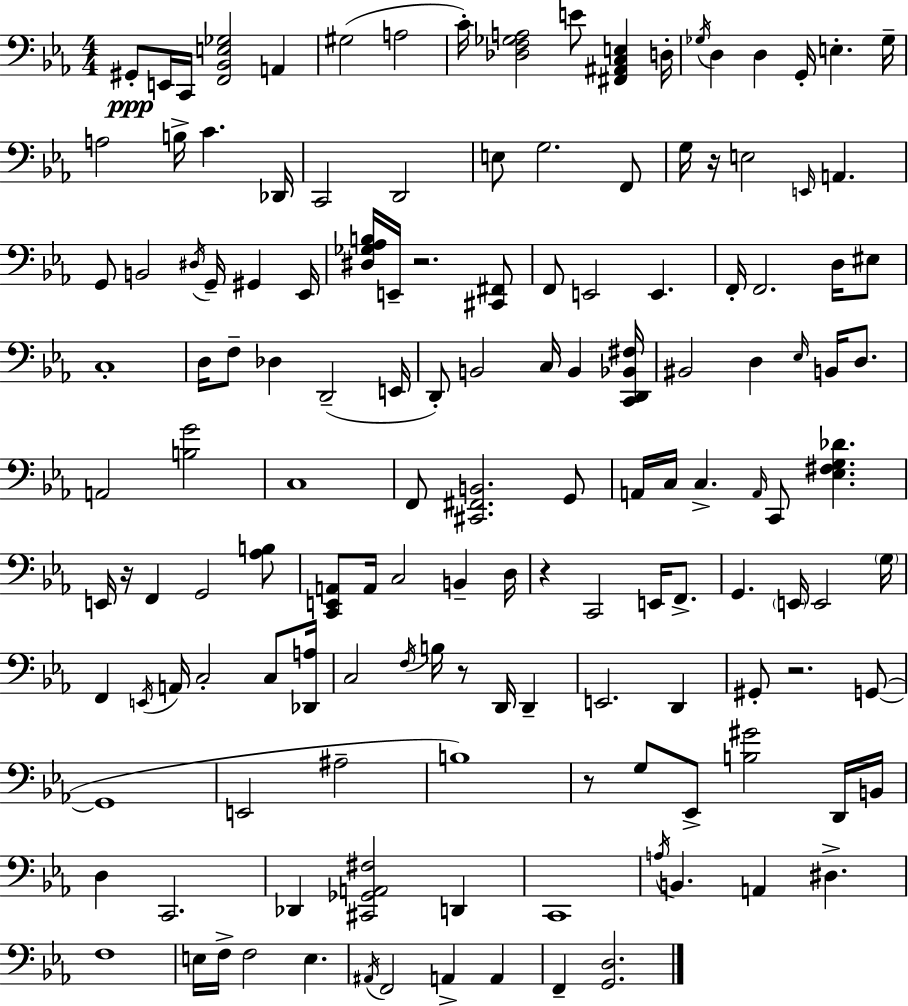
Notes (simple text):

G#2/e E2/s C2/s [F2,Bb2,E3,Gb3]/h A2/q G#3/h A3/h C4/s [Db3,F3,Gb3,A3]/h E4/e [F#2,A#2,C3,E3]/q D3/s {Gb3/s} D3/q D3/q G2/s E3/q. Gb3/s A3/h B3/s C4/q. Db2/s C2/h D2/h E3/e G3/h. F2/e G3/s R/s E3/h {E2/s} A2/q. G2/e B2/h {D#3/s} G2/s G#2/q Eb2/s [D#3,Gb3,Ab3,B3]/s E2/s R/h. [C#2,F#2]/e F2/e E2/h E2/q. F2/s F2/h. D3/s E#3/e C3/w D3/s F3/e Db3/q D2/h E2/s D2/e B2/h C3/s B2/q [C2,D2,Bb2,F#3]/s B#2/h D3/q {Eb3/s} B2/s D3/e. A2/h [B3,G4]/h C3/w F2/e [C#2,F#2,B2]/h. G2/e A2/s C3/s C3/q. {A2/s} C2/e [Eb3,F#3,G3,Db4]/q. E2/s R/s F2/q G2/h [Ab3,B3]/e [C2,E2,A2]/e A2/s C3/h B2/q D3/s R/q C2/h E2/s F2/e. G2/q. E2/s E2/h G3/s F2/q {E2/s} A2/s C3/h C3/e [Db2,A3]/s C3/h {F3/s} B3/s R/e D2/s D2/q E2/h. D2/q G#2/e R/h. G2/e G2/w E2/h A#3/h B3/w R/e G3/e Eb2/e [B3,G#4]/h D2/s B2/s D3/q C2/h. Db2/q [C#2,Gb2,A2,F#3]/h D2/q C2/w {A3/s} B2/q. A2/q D#3/q. F3/w E3/s F3/s F3/h E3/q. {A#2/s} F2/h A2/q A2/q F2/q [G2,D3]/h.